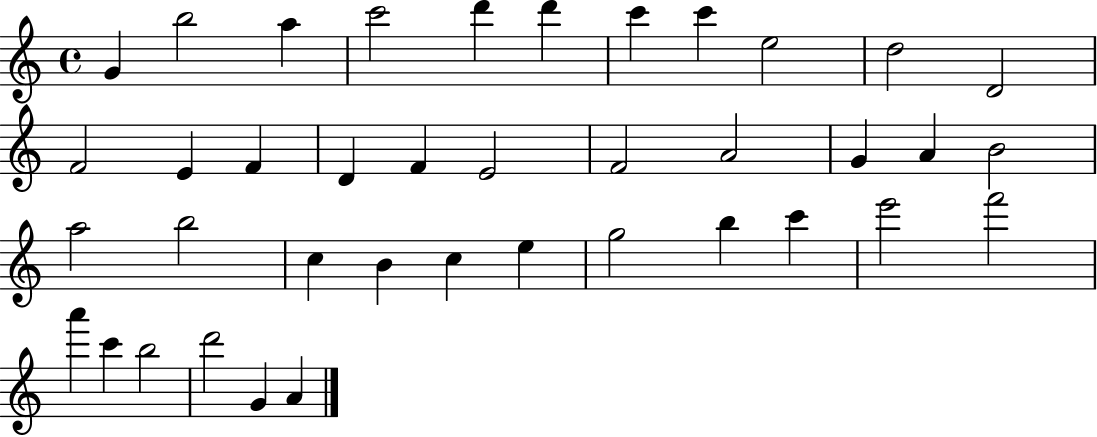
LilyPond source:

{
  \clef treble
  \time 4/4
  \defaultTimeSignature
  \key c \major
  g'4 b''2 a''4 | c'''2 d'''4 d'''4 | c'''4 c'''4 e''2 | d''2 d'2 | \break f'2 e'4 f'4 | d'4 f'4 e'2 | f'2 a'2 | g'4 a'4 b'2 | \break a''2 b''2 | c''4 b'4 c''4 e''4 | g''2 b''4 c'''4 | e'''2 f'''2 | \break a'''4 c'''4 b''2 | d'''2 g'4 a'4 | \bar "|."
}